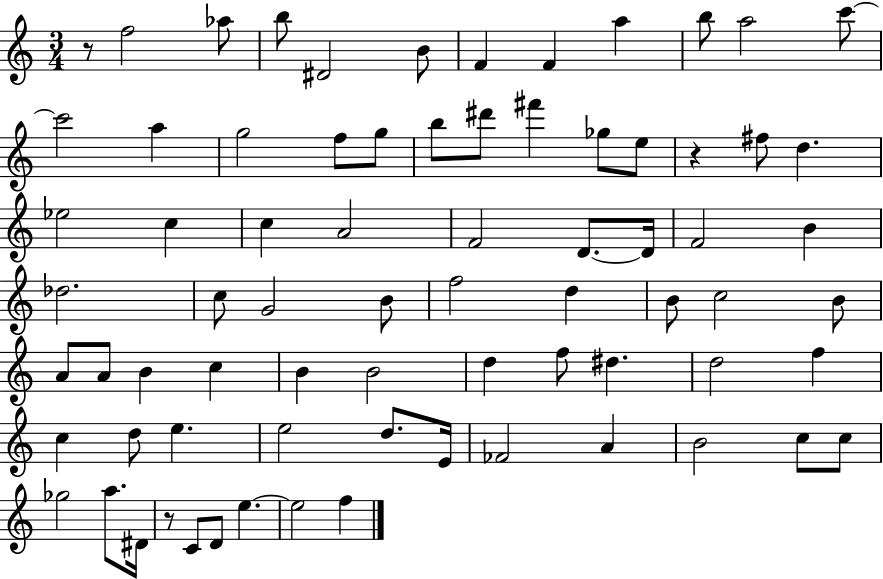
X:1
T:
M:3/4
L:1/8
K:C
z f4 _a | b ^D4 B | F2 F2 a2 | b a4 c'- |
c'4 a2 | g4 f g | b ^d' ^f'2 _g e | z2 ^f d3 |
_e4 c2 | c2 A4 | F4 D3/2- D/2 | F4 B2 |
_d6 | c G4 B | f4 d2 | B c4 B |
A A B2 c2 | B2 B4 | d2 f ^d3 | d4 f2 |
c2 d e3 | e4 d3/2 E/2 | _F4 A2 | B4 c c |
_g4 a3/2 ^D/2 | z C D e3- | e4 f2 |]